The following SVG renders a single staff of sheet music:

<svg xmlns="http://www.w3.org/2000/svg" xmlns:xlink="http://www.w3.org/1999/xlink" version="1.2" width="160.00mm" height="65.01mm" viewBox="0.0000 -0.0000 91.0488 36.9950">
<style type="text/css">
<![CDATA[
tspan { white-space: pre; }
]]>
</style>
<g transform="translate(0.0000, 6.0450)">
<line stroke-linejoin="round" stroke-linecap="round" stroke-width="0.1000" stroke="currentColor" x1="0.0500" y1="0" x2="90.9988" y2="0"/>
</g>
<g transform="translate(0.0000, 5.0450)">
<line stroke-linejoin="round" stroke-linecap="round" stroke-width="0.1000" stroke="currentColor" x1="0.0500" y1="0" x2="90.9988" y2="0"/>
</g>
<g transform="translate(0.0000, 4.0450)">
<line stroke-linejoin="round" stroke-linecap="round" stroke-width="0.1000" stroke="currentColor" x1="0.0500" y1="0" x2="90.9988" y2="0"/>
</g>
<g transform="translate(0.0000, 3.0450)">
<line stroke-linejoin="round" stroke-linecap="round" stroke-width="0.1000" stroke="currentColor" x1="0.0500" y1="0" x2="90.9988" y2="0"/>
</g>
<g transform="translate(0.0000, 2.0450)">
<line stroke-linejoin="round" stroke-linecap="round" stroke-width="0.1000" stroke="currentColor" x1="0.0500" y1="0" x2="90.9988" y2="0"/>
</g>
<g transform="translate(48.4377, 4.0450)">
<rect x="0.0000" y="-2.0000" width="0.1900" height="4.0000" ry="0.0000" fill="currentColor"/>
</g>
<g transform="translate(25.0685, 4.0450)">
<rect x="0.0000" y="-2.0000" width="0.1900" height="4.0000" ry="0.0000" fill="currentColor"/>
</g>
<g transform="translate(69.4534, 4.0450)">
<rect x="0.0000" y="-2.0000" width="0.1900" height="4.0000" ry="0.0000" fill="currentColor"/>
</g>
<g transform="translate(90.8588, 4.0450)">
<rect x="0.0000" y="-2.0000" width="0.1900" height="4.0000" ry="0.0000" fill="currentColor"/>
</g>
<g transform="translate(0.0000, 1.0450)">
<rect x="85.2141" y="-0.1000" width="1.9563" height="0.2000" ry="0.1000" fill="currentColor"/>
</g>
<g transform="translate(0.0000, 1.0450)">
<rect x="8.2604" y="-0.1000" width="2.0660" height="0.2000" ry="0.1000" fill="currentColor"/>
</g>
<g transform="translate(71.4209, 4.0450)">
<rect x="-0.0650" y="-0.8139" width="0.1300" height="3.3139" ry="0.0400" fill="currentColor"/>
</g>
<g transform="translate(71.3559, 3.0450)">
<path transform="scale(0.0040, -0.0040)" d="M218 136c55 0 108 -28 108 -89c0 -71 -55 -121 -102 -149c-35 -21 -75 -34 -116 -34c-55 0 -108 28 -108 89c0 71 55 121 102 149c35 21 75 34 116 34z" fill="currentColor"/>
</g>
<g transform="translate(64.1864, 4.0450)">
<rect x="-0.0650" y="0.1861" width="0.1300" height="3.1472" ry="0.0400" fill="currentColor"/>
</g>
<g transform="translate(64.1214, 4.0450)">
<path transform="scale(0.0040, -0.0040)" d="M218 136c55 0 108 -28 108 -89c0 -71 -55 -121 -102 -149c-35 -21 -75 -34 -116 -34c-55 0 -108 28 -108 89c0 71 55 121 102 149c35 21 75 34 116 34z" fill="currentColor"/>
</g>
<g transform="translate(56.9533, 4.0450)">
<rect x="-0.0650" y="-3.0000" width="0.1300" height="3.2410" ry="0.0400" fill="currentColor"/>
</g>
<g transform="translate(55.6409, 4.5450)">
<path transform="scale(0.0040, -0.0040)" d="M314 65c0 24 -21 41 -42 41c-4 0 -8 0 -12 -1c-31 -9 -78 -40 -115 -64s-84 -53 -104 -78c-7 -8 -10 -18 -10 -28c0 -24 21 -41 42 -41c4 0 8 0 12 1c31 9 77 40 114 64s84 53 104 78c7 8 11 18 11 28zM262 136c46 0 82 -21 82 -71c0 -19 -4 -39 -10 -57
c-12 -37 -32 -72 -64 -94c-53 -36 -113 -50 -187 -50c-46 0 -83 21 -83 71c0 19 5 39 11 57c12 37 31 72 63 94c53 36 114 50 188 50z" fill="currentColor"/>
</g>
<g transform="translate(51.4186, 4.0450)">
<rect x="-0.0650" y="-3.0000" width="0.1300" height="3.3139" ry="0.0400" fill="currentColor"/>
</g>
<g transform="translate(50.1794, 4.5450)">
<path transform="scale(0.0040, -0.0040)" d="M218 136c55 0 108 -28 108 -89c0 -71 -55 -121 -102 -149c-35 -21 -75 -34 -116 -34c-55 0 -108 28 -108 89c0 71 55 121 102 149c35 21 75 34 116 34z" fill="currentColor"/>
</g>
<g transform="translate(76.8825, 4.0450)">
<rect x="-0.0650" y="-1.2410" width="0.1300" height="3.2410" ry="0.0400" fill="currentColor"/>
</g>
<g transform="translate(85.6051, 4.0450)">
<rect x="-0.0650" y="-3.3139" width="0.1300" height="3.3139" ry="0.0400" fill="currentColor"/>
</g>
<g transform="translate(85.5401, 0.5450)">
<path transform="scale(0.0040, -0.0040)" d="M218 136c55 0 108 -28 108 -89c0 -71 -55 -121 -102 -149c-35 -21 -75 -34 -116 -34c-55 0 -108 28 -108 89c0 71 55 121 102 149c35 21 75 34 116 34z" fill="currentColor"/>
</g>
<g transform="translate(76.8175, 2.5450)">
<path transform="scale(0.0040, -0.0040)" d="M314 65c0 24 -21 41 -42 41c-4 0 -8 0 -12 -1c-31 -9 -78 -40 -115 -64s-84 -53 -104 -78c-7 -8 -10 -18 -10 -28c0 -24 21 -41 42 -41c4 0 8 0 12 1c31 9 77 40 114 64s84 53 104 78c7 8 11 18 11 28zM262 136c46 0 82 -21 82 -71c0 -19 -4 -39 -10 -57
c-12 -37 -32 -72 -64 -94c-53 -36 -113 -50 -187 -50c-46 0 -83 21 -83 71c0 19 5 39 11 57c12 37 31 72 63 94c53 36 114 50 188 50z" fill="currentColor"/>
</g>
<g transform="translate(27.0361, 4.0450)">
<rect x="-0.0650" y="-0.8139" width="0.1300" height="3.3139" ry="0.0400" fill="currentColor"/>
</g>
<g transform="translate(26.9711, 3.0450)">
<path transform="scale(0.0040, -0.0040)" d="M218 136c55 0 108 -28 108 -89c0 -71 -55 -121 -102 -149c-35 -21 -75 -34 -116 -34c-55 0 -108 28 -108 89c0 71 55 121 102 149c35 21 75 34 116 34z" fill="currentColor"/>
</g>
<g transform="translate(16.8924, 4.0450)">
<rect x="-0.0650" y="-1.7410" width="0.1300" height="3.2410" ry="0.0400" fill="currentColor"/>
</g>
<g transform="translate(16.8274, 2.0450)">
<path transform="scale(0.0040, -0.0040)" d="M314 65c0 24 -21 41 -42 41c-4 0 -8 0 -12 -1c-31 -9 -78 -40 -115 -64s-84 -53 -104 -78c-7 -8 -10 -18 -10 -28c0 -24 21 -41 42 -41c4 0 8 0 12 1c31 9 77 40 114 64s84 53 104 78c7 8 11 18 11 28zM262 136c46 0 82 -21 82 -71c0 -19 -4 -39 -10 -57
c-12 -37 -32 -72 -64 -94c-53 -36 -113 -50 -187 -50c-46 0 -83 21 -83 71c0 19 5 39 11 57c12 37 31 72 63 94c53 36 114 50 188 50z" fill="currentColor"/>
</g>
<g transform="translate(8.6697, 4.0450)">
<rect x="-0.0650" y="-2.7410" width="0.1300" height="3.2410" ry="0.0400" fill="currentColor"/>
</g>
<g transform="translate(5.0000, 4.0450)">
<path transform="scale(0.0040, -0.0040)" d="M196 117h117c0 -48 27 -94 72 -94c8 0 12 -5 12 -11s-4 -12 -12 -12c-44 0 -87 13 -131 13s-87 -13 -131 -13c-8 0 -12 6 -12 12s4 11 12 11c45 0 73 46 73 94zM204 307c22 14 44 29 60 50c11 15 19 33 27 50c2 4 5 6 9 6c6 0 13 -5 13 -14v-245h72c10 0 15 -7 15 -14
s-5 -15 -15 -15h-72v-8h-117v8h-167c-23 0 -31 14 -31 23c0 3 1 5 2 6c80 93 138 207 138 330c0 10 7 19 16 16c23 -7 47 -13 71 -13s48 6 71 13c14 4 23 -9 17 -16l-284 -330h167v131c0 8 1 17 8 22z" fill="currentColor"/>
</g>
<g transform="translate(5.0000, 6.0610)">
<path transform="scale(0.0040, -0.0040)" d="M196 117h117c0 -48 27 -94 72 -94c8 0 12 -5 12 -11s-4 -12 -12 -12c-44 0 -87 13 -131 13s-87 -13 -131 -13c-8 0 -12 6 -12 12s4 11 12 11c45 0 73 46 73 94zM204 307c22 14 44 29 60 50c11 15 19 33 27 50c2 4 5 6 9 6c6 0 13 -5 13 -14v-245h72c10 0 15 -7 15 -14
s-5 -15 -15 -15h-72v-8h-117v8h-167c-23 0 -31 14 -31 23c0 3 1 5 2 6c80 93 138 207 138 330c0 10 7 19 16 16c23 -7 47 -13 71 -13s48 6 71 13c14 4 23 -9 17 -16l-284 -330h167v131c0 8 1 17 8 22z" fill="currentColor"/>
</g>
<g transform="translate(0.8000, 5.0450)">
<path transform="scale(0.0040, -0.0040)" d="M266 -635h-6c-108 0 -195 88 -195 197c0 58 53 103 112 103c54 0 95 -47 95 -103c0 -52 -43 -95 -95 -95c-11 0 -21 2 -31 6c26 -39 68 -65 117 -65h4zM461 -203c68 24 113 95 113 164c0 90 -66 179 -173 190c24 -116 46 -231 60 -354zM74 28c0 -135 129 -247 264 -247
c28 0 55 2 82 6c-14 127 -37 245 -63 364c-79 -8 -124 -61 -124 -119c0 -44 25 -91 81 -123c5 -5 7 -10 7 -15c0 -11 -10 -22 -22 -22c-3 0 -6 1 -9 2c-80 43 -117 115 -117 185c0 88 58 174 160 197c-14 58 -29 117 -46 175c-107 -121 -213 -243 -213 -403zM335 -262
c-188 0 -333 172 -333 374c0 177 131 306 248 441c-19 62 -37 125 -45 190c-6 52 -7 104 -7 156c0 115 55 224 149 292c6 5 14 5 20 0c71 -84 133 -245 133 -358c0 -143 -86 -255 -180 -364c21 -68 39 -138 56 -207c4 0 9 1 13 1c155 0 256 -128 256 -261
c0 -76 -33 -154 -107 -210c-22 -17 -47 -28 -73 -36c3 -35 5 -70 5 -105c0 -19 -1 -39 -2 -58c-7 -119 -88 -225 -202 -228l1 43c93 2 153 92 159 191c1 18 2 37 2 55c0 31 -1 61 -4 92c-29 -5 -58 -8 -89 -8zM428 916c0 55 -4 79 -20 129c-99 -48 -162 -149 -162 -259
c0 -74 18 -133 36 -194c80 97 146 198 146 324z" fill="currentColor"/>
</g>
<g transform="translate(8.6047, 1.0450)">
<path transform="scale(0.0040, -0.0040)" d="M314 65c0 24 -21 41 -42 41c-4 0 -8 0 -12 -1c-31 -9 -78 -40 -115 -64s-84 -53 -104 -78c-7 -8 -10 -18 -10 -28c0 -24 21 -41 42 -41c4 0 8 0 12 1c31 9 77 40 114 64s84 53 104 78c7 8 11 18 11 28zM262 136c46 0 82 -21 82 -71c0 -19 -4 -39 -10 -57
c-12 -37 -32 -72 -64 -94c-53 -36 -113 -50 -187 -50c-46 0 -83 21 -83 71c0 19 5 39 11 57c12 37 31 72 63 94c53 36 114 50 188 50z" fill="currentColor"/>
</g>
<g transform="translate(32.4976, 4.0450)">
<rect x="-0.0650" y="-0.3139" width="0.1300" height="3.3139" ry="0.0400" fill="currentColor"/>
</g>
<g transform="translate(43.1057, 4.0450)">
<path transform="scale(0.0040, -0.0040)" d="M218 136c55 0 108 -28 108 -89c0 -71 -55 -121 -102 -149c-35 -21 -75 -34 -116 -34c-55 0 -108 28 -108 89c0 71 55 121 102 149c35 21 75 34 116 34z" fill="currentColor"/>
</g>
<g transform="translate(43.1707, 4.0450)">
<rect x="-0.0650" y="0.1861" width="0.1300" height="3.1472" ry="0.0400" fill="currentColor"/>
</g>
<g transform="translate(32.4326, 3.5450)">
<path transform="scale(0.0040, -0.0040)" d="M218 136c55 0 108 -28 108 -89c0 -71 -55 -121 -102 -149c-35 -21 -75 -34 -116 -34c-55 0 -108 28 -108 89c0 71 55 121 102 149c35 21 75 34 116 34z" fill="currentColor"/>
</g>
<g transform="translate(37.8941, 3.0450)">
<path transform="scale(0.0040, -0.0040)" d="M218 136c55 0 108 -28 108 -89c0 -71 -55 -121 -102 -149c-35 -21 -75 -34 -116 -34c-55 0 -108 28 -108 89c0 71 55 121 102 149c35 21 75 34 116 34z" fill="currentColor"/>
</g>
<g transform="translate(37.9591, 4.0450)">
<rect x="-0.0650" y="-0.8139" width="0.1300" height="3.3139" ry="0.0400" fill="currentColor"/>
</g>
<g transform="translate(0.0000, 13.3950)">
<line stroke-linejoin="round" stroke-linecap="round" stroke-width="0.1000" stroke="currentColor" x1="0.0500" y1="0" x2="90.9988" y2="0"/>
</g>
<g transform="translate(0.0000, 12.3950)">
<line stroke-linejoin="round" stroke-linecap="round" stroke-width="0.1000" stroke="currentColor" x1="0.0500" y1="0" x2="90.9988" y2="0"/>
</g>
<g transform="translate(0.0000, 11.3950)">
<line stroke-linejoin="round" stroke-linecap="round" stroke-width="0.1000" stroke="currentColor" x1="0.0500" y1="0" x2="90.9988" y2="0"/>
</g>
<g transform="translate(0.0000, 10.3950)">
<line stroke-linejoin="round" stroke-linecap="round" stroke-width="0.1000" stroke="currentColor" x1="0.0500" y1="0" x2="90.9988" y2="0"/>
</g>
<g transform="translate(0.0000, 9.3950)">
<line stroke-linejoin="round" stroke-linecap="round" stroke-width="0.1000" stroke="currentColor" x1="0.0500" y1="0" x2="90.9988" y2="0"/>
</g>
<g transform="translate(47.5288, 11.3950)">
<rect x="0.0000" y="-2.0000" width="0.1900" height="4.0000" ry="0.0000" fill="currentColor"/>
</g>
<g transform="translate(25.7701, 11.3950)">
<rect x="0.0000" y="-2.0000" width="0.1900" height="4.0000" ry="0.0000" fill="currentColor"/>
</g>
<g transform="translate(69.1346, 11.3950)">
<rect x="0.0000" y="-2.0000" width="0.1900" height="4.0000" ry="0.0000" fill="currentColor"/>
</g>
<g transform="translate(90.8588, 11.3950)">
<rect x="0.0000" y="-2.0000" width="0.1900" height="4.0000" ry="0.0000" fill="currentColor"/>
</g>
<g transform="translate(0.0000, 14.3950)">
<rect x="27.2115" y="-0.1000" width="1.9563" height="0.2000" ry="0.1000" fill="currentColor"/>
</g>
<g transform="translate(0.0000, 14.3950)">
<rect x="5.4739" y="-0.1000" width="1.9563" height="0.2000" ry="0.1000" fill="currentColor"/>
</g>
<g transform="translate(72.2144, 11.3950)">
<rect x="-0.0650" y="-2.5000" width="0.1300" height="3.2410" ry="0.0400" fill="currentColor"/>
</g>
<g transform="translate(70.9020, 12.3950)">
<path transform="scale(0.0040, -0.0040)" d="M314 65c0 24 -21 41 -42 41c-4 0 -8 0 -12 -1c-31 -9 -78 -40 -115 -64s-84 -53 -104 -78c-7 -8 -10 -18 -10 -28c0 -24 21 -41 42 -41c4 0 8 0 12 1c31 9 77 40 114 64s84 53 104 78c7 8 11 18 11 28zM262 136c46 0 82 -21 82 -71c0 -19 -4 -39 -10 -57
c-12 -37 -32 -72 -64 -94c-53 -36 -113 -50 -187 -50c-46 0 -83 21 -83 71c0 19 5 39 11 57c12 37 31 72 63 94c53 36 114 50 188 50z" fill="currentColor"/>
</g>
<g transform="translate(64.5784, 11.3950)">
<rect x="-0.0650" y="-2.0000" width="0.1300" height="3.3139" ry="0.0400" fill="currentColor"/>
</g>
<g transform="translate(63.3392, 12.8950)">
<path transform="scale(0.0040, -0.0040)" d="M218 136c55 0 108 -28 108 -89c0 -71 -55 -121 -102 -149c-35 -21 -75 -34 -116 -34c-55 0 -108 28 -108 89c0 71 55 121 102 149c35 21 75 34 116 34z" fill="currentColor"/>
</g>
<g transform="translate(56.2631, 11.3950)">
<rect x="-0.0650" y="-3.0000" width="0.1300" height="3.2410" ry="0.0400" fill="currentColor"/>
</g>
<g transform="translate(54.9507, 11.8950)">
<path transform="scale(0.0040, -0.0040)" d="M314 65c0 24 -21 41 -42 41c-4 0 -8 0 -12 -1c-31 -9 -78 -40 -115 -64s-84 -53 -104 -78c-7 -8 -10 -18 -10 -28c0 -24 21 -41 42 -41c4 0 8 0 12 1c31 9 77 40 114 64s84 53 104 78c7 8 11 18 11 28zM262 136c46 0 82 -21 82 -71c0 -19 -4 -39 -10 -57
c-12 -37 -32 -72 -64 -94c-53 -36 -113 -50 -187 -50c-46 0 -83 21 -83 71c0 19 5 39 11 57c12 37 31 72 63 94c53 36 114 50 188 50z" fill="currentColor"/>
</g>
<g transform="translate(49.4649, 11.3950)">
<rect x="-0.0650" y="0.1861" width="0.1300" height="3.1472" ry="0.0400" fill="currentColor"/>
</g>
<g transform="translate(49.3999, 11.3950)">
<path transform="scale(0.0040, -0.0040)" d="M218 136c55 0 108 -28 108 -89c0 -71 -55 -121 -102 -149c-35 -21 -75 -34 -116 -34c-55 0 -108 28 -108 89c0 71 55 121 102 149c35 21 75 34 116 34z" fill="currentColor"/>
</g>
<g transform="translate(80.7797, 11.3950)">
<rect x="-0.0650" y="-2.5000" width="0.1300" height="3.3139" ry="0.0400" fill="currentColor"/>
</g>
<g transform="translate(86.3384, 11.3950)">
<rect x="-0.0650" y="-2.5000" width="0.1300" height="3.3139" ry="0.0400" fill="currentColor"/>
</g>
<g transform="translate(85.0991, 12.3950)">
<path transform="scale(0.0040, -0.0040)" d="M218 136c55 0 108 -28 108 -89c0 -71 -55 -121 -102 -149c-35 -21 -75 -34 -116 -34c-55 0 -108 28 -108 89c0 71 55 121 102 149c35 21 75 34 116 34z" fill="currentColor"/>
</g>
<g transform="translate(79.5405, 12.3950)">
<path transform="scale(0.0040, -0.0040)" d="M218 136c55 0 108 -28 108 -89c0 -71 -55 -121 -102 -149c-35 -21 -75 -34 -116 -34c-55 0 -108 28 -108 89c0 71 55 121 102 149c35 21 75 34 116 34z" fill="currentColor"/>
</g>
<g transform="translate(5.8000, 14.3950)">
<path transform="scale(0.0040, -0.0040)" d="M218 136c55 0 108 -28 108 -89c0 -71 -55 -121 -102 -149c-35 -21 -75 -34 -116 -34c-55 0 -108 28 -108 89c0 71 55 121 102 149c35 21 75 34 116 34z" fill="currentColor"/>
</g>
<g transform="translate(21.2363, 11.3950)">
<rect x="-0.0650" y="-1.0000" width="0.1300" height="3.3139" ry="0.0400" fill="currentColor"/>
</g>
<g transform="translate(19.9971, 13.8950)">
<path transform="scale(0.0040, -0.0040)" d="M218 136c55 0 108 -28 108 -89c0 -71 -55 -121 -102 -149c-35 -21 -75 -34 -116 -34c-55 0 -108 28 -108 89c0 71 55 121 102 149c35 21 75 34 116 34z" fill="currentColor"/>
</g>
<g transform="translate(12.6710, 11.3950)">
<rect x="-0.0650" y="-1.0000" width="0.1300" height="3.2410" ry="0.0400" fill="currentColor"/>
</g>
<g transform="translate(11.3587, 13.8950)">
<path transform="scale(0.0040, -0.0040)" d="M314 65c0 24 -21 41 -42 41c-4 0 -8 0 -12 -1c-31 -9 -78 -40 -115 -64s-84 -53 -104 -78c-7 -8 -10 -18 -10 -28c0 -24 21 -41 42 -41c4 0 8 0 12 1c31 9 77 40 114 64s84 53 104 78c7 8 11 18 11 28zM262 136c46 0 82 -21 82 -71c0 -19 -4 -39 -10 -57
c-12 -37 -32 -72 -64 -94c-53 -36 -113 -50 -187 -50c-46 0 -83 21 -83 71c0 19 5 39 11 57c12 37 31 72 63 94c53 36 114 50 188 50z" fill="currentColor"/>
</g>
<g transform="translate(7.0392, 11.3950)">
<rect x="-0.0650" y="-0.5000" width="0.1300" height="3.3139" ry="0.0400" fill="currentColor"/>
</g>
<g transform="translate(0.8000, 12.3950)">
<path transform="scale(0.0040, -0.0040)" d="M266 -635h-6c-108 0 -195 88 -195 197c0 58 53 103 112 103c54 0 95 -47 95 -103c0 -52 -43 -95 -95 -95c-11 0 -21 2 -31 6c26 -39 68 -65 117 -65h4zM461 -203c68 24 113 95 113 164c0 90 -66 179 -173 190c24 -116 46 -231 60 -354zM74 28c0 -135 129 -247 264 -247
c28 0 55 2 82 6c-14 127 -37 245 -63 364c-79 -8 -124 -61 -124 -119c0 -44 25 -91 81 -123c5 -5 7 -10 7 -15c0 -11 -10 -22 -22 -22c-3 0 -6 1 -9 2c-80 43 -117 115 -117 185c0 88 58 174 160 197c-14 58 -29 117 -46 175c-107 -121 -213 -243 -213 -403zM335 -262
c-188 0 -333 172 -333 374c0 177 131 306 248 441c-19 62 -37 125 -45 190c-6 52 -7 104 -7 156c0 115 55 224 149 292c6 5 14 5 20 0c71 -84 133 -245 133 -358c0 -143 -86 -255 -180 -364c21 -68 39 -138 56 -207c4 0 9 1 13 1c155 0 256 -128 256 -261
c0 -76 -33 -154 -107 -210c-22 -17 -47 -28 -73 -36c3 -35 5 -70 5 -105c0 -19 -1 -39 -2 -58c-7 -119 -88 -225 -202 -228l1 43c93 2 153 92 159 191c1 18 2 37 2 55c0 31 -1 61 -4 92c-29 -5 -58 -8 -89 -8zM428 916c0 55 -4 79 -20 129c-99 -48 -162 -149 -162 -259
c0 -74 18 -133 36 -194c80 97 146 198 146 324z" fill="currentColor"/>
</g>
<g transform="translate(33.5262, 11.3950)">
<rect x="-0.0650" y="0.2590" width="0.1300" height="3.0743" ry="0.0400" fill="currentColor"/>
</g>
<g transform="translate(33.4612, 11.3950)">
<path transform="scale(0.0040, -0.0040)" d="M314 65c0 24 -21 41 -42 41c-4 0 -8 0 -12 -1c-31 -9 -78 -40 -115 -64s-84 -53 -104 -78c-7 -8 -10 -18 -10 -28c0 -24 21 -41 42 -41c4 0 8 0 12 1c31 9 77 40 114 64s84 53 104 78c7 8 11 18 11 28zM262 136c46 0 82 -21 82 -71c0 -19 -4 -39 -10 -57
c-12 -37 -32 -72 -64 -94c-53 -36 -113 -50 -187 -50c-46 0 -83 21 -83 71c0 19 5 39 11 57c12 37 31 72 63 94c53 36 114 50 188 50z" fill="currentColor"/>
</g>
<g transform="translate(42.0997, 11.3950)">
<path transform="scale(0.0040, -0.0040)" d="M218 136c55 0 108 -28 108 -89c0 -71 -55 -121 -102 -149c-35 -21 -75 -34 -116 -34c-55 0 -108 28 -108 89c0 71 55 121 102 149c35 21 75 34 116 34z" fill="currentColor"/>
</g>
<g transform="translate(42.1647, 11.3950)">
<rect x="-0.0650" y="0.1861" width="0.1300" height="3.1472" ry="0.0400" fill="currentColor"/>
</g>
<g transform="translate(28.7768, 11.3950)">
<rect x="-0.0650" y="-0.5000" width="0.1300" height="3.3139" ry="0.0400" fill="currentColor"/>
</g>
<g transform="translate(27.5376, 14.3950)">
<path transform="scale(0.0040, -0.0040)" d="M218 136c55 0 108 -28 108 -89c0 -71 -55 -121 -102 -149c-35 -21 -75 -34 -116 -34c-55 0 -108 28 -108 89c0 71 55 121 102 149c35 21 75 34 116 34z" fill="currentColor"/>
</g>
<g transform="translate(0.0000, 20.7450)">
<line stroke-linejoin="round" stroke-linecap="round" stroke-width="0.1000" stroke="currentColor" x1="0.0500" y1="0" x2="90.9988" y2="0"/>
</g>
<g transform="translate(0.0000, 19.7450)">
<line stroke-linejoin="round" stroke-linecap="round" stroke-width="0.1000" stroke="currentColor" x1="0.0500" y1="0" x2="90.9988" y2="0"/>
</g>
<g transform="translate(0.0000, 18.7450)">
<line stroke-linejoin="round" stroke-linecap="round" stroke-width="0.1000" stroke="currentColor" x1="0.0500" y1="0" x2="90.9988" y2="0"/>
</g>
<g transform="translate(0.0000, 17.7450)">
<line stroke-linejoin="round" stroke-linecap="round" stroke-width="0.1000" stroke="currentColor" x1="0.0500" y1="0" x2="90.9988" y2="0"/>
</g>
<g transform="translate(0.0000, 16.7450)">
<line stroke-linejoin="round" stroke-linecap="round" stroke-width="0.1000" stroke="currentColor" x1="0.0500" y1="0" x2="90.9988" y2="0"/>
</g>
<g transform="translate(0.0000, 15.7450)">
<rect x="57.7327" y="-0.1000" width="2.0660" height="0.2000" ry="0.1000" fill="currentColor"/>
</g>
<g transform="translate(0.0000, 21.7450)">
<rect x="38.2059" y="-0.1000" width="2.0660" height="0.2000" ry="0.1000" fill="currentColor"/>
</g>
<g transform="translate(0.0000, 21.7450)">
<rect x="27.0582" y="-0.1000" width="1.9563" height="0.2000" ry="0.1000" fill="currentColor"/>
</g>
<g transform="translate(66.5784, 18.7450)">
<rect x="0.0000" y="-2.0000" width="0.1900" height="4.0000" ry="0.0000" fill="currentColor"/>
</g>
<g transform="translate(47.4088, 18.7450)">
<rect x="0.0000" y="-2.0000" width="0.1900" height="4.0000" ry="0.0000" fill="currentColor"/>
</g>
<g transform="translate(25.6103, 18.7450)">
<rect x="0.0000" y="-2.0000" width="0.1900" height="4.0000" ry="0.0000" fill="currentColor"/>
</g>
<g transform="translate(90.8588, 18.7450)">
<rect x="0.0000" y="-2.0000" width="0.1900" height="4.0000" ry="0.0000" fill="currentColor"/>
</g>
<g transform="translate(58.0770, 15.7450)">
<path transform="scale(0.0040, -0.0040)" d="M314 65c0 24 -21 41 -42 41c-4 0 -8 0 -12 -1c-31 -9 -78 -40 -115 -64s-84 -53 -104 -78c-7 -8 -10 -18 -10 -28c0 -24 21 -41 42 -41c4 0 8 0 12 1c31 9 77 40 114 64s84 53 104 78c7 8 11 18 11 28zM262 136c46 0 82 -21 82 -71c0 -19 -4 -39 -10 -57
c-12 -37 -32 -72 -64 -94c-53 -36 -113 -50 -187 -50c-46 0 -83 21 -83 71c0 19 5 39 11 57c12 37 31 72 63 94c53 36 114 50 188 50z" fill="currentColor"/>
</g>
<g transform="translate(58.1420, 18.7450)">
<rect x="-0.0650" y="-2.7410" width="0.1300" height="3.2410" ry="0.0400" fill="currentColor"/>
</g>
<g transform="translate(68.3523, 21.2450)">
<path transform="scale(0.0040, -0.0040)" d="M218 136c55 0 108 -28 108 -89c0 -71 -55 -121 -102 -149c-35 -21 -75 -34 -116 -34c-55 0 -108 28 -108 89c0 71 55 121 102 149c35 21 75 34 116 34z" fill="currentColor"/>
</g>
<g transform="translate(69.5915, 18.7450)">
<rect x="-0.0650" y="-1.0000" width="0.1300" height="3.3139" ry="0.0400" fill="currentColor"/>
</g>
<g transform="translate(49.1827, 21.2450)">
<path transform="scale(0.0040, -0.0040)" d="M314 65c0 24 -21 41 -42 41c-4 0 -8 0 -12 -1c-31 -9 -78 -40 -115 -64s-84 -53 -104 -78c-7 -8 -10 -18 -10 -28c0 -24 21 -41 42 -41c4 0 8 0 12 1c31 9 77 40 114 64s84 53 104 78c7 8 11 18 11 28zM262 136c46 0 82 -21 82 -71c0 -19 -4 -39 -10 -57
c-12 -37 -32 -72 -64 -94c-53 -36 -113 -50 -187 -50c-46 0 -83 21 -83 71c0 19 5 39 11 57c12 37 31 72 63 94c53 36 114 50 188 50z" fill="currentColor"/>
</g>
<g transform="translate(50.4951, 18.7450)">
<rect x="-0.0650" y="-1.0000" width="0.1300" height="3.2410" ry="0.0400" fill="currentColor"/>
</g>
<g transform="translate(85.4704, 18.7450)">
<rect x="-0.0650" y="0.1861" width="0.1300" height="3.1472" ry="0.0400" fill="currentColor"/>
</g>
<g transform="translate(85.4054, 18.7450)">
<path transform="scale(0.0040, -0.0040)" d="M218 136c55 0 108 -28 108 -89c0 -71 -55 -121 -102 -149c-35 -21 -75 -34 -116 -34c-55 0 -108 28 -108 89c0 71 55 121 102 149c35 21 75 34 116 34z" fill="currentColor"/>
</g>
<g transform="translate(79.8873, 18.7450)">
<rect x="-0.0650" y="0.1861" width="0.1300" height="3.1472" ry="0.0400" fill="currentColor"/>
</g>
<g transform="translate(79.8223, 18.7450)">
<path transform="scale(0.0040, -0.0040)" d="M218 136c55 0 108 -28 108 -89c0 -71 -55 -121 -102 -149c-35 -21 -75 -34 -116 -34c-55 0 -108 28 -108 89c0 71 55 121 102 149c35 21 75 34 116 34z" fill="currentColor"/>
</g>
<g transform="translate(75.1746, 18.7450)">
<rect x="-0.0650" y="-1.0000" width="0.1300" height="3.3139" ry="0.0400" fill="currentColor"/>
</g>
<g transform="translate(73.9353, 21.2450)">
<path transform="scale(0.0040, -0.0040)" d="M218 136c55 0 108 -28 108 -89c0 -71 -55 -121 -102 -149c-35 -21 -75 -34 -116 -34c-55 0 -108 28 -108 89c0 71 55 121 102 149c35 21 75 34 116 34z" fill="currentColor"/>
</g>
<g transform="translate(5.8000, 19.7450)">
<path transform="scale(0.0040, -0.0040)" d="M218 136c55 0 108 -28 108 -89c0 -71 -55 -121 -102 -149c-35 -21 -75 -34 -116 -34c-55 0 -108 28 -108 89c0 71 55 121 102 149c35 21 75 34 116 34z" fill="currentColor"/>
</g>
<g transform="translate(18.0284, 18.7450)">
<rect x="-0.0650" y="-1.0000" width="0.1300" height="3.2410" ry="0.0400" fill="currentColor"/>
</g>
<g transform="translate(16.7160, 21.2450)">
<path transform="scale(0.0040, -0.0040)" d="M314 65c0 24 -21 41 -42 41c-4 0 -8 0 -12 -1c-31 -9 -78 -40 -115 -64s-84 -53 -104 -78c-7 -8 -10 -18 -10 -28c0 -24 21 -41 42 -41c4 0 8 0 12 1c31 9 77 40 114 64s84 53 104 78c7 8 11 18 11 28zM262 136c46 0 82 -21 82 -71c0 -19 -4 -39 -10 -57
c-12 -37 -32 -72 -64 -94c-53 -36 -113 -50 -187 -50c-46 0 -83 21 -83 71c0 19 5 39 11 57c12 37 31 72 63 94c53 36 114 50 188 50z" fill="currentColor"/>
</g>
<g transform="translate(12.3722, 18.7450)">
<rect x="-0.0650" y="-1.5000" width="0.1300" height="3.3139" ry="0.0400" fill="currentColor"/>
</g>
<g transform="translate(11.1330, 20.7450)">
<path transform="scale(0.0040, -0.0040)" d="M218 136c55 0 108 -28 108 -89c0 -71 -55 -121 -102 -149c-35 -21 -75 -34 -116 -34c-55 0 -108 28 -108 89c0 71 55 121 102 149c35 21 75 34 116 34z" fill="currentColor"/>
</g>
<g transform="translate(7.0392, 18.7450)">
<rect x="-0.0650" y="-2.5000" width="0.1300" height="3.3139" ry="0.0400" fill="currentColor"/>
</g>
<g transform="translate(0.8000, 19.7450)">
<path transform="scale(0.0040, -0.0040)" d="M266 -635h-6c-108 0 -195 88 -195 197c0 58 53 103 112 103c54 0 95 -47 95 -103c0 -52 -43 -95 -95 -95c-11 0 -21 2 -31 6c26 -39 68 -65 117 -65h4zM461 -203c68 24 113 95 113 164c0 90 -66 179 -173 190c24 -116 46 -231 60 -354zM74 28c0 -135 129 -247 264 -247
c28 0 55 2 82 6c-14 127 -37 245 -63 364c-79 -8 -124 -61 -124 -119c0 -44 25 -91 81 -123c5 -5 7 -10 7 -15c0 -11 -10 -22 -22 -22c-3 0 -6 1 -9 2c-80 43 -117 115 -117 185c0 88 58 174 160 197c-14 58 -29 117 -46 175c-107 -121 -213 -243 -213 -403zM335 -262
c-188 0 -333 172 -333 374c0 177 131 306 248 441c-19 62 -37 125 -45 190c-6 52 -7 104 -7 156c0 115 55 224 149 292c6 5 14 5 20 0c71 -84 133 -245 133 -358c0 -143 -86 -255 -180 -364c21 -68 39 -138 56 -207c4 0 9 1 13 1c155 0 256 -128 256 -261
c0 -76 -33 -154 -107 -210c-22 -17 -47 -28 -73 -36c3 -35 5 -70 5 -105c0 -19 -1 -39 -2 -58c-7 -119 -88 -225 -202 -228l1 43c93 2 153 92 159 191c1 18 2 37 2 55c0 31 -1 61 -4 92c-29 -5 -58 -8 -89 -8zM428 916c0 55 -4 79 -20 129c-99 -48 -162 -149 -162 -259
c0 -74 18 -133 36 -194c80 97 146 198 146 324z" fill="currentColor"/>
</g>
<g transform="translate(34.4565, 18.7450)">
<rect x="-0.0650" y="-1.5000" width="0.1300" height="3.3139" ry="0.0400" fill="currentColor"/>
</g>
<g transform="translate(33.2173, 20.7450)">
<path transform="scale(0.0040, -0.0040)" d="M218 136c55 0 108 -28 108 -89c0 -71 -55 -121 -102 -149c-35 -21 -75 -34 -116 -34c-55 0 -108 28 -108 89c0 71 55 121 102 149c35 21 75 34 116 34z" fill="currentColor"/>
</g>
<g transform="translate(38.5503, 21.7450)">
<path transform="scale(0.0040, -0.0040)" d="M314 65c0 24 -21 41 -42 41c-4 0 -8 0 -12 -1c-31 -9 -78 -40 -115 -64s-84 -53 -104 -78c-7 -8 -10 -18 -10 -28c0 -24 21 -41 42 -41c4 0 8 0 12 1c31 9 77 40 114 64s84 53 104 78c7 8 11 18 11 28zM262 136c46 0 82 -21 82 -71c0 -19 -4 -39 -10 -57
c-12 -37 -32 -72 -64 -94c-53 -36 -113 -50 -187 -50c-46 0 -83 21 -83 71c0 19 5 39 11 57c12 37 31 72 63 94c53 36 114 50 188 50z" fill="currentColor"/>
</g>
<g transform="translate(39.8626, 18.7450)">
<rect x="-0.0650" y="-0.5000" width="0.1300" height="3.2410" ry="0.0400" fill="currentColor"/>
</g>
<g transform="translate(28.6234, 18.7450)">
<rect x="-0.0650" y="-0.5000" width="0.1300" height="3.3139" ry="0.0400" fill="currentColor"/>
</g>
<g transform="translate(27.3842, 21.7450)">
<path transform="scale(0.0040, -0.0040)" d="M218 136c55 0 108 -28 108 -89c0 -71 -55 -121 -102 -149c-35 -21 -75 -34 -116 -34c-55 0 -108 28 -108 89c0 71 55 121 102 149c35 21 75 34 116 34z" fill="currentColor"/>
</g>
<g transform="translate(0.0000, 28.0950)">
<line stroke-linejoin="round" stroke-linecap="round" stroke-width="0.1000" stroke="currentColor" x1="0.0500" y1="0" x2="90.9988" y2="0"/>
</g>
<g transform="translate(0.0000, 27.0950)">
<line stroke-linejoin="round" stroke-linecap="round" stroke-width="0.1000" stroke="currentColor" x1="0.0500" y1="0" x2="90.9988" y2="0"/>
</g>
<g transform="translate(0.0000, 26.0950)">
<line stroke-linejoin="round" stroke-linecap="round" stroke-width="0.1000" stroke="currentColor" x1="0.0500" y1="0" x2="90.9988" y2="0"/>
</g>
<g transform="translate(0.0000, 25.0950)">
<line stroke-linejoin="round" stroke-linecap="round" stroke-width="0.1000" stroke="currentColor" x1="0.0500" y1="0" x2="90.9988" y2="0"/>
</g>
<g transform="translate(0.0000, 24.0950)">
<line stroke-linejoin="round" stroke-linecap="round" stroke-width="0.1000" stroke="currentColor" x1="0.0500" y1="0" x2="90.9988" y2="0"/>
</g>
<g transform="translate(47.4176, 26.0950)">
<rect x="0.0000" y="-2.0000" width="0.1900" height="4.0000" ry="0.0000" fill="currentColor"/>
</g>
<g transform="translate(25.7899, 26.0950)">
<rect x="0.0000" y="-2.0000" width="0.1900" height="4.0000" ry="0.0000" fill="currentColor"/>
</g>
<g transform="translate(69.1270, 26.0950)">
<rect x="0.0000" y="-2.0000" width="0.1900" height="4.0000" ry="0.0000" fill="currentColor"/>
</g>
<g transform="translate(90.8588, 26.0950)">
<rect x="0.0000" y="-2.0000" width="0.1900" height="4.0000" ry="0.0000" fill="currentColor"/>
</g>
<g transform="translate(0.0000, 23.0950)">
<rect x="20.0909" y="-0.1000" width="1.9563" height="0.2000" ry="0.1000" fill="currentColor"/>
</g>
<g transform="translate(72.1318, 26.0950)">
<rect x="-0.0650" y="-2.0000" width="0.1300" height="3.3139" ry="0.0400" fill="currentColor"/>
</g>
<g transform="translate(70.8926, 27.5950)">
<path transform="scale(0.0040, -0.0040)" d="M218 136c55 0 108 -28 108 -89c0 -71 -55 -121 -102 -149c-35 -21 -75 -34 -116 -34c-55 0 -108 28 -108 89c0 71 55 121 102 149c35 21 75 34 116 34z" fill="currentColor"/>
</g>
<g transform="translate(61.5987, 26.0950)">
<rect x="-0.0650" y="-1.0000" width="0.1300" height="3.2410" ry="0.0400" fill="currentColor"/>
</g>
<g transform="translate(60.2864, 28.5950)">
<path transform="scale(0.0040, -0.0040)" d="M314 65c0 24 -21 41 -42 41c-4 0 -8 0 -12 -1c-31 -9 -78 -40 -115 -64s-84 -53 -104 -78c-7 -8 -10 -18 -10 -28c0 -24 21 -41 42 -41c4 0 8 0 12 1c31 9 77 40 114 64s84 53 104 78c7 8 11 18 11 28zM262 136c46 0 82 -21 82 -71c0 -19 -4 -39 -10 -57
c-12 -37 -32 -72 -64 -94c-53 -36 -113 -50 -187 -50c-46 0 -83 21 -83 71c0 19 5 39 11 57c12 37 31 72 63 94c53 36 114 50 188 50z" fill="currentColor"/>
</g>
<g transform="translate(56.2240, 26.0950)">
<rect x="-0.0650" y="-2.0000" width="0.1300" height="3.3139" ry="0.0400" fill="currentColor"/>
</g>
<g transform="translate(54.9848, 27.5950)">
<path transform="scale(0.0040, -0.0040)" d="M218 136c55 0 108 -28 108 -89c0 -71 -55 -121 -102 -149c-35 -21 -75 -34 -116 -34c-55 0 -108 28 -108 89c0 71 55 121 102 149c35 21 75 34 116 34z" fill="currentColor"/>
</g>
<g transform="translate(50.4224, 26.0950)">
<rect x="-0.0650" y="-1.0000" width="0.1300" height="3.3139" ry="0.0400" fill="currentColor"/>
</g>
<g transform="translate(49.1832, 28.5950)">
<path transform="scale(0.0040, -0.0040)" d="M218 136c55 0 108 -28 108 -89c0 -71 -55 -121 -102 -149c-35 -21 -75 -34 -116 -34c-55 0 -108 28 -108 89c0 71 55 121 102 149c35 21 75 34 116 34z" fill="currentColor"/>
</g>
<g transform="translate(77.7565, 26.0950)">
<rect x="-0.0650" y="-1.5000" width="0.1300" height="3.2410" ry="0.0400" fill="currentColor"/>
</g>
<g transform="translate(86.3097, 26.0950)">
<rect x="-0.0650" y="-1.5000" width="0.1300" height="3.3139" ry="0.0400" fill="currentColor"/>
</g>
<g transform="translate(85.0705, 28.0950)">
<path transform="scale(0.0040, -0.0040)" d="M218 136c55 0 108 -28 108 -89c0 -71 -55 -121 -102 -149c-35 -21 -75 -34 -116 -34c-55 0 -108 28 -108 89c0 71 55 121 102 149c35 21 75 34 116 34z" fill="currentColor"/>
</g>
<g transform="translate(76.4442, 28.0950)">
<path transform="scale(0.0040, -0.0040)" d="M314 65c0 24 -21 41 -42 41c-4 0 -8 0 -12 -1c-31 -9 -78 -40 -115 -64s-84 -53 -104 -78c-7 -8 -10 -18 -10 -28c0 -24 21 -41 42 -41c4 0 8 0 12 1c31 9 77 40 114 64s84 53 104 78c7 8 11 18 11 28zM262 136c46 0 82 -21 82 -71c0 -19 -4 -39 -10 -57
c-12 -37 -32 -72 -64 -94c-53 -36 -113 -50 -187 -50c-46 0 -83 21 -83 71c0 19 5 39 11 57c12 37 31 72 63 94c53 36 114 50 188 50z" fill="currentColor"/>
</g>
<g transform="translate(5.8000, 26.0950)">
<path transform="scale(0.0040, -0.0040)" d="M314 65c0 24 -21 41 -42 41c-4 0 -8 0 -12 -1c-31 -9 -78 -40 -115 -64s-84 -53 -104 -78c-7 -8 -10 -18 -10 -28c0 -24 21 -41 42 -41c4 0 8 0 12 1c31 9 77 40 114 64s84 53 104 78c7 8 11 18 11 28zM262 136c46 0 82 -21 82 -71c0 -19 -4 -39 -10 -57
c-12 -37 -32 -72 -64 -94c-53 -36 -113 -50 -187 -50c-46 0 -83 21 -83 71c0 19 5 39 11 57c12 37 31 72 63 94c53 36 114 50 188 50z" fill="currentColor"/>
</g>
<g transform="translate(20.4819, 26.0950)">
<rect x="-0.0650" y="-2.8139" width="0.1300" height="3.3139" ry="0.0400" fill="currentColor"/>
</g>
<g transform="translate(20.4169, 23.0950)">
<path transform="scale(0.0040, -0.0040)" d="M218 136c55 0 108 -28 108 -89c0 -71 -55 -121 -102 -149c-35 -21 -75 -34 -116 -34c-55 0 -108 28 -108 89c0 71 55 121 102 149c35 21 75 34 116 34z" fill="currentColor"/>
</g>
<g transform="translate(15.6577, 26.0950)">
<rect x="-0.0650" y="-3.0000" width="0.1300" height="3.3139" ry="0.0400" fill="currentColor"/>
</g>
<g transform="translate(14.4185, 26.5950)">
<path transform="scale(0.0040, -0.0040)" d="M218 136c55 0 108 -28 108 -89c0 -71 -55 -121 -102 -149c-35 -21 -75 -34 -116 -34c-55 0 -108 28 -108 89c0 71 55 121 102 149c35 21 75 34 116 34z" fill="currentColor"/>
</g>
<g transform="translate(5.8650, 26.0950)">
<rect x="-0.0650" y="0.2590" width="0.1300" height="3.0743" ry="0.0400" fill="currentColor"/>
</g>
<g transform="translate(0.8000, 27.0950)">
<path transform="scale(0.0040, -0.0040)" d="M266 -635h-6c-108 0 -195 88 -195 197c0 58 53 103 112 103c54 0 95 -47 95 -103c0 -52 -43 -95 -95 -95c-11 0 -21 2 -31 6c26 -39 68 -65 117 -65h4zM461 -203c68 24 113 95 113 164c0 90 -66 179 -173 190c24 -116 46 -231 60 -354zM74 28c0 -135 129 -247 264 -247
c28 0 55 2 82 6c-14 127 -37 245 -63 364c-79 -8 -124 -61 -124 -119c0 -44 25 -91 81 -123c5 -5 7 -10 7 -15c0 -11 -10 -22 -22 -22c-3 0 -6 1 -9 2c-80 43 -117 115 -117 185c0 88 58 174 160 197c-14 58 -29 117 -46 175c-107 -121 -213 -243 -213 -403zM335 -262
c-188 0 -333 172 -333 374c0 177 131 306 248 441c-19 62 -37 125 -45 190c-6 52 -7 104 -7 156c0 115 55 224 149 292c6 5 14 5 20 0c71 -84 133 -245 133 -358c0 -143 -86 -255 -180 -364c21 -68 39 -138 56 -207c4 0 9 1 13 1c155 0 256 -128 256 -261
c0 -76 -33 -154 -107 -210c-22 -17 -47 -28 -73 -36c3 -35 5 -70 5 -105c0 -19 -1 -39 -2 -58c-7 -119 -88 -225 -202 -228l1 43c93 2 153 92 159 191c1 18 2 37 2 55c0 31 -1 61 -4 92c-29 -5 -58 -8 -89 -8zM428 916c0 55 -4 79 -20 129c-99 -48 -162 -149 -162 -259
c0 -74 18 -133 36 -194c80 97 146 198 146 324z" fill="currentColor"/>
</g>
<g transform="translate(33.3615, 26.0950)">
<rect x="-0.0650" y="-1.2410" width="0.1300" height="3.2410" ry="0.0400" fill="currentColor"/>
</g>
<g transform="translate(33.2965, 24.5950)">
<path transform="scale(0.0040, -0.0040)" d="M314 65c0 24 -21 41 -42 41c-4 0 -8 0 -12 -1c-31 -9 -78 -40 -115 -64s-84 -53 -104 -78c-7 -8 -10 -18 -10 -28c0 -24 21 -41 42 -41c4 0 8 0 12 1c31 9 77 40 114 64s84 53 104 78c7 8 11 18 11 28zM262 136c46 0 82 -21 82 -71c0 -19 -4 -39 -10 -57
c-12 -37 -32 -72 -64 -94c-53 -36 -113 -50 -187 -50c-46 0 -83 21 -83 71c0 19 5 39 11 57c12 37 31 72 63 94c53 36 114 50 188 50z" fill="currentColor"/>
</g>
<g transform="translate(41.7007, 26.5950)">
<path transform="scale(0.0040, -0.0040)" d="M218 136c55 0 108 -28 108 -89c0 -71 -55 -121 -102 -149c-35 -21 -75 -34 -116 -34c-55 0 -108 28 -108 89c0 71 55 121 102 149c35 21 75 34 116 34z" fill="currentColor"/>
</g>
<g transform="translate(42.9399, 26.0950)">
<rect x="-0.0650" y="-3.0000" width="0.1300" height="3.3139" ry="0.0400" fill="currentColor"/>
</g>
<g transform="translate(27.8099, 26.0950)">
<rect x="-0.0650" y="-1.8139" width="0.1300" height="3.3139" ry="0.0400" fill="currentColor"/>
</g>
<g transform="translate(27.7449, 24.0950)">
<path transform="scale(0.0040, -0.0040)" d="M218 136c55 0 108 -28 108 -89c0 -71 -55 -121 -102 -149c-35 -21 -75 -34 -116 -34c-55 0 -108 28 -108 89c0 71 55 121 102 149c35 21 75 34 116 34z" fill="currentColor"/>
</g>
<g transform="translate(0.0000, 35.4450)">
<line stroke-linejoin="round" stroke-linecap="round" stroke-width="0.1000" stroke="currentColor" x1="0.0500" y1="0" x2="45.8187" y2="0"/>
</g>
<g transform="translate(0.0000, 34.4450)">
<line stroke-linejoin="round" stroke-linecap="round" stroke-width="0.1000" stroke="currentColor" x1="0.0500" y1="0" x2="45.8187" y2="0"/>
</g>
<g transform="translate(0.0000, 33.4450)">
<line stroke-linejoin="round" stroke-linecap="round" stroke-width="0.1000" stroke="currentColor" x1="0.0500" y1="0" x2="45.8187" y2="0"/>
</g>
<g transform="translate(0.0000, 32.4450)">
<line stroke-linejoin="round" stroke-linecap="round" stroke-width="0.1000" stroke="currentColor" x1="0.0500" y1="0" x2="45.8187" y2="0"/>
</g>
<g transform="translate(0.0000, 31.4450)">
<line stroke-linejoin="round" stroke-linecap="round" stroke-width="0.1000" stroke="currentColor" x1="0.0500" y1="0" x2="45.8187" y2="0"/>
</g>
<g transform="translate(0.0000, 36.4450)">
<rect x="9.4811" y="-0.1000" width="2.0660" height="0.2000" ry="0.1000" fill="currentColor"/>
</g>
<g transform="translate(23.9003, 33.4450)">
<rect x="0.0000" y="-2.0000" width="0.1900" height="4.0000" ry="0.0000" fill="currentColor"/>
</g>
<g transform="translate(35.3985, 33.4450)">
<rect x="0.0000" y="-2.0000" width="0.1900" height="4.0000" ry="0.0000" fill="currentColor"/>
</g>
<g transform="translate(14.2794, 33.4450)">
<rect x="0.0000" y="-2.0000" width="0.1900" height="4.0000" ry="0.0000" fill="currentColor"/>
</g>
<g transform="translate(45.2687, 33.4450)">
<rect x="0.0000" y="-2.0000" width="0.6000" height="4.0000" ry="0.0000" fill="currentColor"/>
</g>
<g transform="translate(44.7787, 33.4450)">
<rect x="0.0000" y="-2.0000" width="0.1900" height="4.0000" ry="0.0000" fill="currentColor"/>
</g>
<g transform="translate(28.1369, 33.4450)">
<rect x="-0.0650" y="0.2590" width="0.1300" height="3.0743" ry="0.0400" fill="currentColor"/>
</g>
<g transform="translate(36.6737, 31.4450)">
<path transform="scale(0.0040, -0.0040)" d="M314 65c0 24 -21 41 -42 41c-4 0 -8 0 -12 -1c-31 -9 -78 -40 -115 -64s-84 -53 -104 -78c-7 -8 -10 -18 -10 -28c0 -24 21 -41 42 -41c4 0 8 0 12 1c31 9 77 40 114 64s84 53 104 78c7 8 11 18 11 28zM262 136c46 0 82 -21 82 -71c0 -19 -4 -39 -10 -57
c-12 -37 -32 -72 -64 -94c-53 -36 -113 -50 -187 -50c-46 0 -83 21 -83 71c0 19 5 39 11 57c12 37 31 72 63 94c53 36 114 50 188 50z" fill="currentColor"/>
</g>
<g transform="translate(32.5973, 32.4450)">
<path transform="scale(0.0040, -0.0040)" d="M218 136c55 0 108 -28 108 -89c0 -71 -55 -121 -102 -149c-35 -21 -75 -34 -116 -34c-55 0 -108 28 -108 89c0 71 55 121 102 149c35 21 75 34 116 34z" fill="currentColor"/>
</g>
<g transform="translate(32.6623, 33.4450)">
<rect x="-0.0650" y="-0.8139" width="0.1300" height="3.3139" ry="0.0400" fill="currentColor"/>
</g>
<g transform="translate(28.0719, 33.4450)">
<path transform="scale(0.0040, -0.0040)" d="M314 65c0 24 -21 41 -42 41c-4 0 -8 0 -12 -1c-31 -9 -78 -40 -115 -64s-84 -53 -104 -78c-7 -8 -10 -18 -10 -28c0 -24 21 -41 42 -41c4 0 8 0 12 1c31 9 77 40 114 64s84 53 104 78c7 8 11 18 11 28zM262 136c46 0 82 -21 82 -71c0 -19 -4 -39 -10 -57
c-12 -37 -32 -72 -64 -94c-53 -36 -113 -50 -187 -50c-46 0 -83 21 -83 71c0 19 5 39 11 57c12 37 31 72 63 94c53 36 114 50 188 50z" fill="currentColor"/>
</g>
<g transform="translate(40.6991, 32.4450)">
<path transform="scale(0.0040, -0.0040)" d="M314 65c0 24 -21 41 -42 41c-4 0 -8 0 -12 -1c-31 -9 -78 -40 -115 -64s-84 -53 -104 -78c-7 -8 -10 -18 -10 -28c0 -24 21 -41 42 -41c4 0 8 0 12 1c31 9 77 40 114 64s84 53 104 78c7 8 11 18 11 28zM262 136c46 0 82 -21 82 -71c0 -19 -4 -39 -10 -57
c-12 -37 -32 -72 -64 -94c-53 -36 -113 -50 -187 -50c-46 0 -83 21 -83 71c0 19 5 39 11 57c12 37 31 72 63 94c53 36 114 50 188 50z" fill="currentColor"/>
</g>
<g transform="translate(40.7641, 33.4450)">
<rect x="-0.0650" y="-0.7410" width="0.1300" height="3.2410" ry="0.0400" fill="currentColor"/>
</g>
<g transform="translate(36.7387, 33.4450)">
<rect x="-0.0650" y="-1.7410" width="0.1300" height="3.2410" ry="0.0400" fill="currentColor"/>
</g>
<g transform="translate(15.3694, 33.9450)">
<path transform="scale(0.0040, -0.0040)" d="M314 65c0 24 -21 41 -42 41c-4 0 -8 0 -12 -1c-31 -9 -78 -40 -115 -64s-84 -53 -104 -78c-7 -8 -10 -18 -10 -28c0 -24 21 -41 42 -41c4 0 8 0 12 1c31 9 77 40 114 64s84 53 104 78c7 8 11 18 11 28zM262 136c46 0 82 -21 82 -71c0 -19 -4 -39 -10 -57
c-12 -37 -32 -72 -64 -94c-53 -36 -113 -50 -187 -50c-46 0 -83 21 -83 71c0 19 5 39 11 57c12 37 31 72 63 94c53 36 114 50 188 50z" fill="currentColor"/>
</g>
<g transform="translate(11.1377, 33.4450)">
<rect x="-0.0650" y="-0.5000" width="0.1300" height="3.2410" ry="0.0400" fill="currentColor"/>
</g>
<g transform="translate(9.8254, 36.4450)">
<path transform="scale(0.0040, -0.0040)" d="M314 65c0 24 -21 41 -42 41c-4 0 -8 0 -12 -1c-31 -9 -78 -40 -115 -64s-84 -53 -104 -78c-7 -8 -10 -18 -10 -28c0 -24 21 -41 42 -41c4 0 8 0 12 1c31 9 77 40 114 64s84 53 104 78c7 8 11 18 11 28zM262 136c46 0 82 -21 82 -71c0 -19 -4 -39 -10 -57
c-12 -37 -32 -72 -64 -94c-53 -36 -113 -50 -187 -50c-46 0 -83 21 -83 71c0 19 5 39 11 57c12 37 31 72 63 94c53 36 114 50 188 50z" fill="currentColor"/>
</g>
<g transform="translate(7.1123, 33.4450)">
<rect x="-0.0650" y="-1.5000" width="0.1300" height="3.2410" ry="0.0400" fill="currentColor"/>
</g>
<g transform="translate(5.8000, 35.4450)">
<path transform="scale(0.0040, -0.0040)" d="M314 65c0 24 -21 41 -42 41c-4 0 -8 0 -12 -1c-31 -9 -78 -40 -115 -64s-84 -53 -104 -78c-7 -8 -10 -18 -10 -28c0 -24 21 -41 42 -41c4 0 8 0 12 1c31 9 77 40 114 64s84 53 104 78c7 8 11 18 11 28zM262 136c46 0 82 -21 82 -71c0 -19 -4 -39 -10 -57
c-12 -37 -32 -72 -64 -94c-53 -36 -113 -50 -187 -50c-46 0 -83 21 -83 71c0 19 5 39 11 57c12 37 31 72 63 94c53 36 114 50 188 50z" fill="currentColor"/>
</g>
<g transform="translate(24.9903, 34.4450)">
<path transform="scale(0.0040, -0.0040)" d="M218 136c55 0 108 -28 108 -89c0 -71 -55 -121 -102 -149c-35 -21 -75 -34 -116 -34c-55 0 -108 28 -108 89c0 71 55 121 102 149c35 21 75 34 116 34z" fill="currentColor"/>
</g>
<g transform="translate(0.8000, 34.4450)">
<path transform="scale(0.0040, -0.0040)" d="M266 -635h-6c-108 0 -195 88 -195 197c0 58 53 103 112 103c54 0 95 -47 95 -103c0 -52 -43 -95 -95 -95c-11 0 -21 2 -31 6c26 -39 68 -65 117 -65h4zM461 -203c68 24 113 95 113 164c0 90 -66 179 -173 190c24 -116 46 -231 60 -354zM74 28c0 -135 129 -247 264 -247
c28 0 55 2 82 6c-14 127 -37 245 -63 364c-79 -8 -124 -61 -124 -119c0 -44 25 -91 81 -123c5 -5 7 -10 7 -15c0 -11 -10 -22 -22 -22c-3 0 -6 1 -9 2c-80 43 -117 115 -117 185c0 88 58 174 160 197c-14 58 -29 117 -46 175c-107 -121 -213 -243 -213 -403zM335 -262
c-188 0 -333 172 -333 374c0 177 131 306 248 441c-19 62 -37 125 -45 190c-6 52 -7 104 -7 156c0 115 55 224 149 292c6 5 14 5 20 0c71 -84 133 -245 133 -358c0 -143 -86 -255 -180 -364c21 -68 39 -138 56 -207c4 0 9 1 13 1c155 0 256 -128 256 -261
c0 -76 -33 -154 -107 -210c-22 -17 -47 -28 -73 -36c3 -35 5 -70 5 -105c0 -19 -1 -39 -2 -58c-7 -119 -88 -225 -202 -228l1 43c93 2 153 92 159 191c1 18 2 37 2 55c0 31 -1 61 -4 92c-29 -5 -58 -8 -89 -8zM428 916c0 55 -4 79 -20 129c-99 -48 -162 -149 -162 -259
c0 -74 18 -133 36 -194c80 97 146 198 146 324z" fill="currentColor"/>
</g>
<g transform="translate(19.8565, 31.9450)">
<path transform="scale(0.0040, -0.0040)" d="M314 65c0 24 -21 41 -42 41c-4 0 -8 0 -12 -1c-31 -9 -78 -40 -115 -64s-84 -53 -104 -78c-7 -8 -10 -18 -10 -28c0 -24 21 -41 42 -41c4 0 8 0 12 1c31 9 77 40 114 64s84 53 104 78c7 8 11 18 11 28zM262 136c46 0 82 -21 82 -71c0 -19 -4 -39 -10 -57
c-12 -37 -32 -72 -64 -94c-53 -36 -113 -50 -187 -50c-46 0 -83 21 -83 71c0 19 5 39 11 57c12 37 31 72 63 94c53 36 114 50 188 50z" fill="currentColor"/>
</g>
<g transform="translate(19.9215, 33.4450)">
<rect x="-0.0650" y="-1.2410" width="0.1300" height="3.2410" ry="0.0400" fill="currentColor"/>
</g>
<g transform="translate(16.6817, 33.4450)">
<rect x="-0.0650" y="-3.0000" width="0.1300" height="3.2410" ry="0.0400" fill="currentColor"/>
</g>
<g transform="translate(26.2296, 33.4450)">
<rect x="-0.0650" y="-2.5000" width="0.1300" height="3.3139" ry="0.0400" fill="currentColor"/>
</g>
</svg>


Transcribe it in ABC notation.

X:1
T:
M:4/4
L:1/8
K:C
a4 f4 | d2 c2 d2 B2 | A2 A4 B2 | d2 e4 b2 |
C2 D4 D2 | C2 B4 B2 | B2 A4 F2 | G4 G2 G2 |
G2 E2 D4 | C2 E2 C4 | D4 a4 | D2 D2 B2 B2 |
B4 A2 a2 | f2 e4 A2 | D2 F2 D4 | F2 E4 E2 |
E4 C4 | A4 e4 | G2 B4 d2 | f4 d4 |]